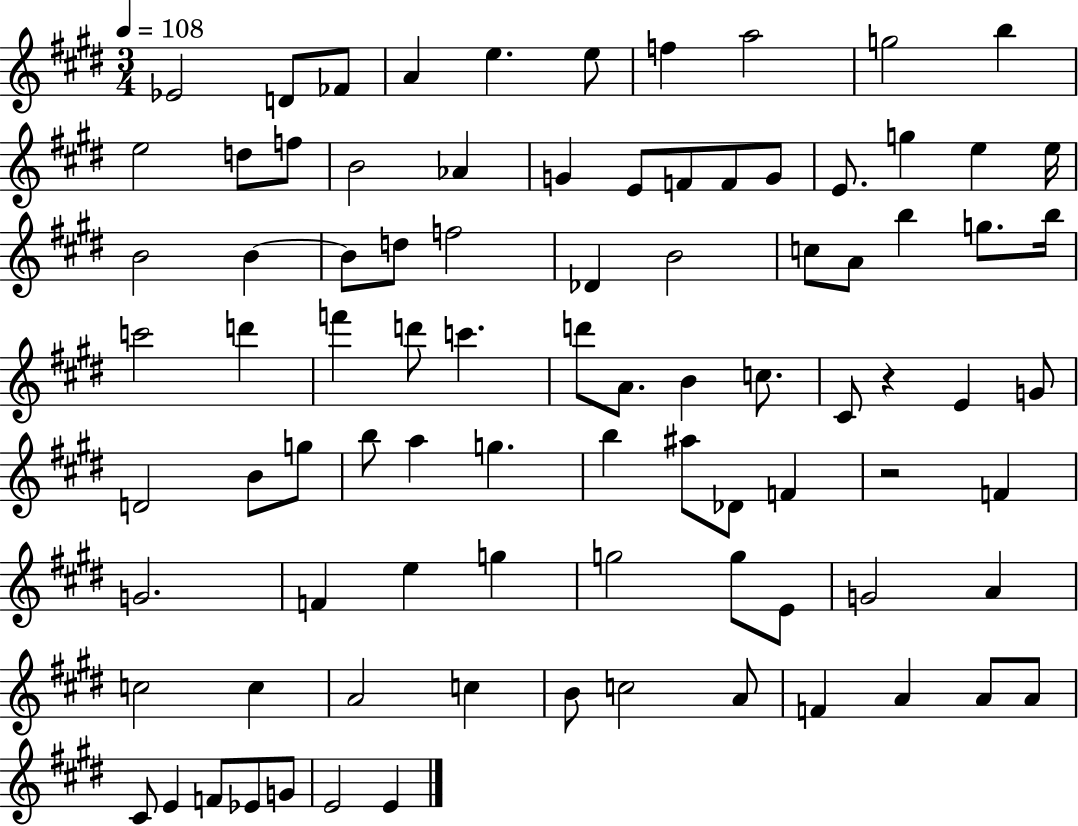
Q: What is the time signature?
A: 3/4